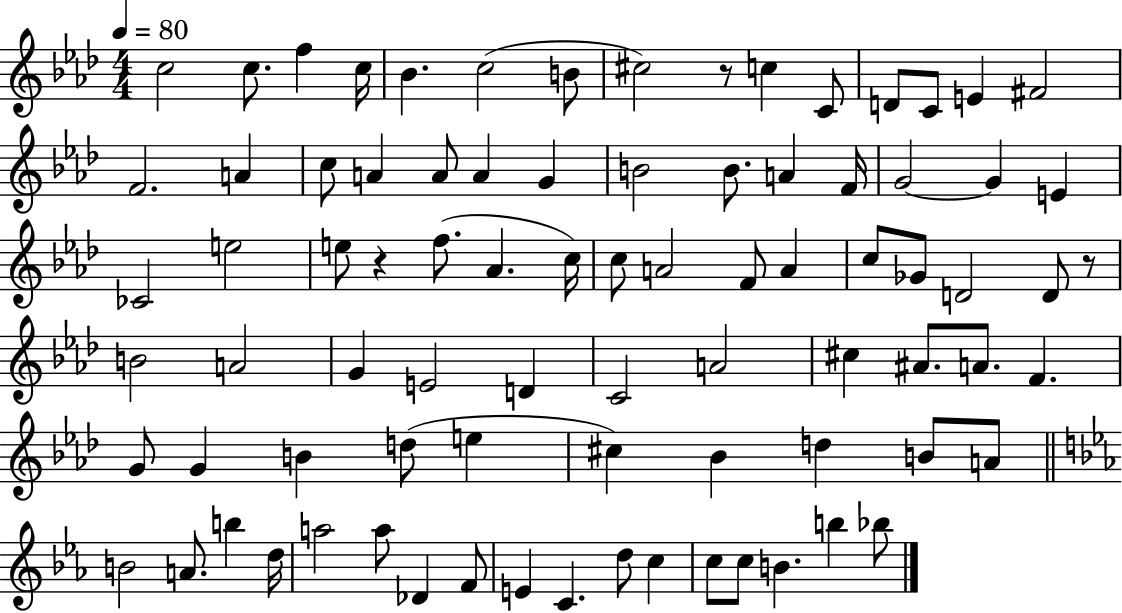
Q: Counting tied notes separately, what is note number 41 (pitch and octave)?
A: D4